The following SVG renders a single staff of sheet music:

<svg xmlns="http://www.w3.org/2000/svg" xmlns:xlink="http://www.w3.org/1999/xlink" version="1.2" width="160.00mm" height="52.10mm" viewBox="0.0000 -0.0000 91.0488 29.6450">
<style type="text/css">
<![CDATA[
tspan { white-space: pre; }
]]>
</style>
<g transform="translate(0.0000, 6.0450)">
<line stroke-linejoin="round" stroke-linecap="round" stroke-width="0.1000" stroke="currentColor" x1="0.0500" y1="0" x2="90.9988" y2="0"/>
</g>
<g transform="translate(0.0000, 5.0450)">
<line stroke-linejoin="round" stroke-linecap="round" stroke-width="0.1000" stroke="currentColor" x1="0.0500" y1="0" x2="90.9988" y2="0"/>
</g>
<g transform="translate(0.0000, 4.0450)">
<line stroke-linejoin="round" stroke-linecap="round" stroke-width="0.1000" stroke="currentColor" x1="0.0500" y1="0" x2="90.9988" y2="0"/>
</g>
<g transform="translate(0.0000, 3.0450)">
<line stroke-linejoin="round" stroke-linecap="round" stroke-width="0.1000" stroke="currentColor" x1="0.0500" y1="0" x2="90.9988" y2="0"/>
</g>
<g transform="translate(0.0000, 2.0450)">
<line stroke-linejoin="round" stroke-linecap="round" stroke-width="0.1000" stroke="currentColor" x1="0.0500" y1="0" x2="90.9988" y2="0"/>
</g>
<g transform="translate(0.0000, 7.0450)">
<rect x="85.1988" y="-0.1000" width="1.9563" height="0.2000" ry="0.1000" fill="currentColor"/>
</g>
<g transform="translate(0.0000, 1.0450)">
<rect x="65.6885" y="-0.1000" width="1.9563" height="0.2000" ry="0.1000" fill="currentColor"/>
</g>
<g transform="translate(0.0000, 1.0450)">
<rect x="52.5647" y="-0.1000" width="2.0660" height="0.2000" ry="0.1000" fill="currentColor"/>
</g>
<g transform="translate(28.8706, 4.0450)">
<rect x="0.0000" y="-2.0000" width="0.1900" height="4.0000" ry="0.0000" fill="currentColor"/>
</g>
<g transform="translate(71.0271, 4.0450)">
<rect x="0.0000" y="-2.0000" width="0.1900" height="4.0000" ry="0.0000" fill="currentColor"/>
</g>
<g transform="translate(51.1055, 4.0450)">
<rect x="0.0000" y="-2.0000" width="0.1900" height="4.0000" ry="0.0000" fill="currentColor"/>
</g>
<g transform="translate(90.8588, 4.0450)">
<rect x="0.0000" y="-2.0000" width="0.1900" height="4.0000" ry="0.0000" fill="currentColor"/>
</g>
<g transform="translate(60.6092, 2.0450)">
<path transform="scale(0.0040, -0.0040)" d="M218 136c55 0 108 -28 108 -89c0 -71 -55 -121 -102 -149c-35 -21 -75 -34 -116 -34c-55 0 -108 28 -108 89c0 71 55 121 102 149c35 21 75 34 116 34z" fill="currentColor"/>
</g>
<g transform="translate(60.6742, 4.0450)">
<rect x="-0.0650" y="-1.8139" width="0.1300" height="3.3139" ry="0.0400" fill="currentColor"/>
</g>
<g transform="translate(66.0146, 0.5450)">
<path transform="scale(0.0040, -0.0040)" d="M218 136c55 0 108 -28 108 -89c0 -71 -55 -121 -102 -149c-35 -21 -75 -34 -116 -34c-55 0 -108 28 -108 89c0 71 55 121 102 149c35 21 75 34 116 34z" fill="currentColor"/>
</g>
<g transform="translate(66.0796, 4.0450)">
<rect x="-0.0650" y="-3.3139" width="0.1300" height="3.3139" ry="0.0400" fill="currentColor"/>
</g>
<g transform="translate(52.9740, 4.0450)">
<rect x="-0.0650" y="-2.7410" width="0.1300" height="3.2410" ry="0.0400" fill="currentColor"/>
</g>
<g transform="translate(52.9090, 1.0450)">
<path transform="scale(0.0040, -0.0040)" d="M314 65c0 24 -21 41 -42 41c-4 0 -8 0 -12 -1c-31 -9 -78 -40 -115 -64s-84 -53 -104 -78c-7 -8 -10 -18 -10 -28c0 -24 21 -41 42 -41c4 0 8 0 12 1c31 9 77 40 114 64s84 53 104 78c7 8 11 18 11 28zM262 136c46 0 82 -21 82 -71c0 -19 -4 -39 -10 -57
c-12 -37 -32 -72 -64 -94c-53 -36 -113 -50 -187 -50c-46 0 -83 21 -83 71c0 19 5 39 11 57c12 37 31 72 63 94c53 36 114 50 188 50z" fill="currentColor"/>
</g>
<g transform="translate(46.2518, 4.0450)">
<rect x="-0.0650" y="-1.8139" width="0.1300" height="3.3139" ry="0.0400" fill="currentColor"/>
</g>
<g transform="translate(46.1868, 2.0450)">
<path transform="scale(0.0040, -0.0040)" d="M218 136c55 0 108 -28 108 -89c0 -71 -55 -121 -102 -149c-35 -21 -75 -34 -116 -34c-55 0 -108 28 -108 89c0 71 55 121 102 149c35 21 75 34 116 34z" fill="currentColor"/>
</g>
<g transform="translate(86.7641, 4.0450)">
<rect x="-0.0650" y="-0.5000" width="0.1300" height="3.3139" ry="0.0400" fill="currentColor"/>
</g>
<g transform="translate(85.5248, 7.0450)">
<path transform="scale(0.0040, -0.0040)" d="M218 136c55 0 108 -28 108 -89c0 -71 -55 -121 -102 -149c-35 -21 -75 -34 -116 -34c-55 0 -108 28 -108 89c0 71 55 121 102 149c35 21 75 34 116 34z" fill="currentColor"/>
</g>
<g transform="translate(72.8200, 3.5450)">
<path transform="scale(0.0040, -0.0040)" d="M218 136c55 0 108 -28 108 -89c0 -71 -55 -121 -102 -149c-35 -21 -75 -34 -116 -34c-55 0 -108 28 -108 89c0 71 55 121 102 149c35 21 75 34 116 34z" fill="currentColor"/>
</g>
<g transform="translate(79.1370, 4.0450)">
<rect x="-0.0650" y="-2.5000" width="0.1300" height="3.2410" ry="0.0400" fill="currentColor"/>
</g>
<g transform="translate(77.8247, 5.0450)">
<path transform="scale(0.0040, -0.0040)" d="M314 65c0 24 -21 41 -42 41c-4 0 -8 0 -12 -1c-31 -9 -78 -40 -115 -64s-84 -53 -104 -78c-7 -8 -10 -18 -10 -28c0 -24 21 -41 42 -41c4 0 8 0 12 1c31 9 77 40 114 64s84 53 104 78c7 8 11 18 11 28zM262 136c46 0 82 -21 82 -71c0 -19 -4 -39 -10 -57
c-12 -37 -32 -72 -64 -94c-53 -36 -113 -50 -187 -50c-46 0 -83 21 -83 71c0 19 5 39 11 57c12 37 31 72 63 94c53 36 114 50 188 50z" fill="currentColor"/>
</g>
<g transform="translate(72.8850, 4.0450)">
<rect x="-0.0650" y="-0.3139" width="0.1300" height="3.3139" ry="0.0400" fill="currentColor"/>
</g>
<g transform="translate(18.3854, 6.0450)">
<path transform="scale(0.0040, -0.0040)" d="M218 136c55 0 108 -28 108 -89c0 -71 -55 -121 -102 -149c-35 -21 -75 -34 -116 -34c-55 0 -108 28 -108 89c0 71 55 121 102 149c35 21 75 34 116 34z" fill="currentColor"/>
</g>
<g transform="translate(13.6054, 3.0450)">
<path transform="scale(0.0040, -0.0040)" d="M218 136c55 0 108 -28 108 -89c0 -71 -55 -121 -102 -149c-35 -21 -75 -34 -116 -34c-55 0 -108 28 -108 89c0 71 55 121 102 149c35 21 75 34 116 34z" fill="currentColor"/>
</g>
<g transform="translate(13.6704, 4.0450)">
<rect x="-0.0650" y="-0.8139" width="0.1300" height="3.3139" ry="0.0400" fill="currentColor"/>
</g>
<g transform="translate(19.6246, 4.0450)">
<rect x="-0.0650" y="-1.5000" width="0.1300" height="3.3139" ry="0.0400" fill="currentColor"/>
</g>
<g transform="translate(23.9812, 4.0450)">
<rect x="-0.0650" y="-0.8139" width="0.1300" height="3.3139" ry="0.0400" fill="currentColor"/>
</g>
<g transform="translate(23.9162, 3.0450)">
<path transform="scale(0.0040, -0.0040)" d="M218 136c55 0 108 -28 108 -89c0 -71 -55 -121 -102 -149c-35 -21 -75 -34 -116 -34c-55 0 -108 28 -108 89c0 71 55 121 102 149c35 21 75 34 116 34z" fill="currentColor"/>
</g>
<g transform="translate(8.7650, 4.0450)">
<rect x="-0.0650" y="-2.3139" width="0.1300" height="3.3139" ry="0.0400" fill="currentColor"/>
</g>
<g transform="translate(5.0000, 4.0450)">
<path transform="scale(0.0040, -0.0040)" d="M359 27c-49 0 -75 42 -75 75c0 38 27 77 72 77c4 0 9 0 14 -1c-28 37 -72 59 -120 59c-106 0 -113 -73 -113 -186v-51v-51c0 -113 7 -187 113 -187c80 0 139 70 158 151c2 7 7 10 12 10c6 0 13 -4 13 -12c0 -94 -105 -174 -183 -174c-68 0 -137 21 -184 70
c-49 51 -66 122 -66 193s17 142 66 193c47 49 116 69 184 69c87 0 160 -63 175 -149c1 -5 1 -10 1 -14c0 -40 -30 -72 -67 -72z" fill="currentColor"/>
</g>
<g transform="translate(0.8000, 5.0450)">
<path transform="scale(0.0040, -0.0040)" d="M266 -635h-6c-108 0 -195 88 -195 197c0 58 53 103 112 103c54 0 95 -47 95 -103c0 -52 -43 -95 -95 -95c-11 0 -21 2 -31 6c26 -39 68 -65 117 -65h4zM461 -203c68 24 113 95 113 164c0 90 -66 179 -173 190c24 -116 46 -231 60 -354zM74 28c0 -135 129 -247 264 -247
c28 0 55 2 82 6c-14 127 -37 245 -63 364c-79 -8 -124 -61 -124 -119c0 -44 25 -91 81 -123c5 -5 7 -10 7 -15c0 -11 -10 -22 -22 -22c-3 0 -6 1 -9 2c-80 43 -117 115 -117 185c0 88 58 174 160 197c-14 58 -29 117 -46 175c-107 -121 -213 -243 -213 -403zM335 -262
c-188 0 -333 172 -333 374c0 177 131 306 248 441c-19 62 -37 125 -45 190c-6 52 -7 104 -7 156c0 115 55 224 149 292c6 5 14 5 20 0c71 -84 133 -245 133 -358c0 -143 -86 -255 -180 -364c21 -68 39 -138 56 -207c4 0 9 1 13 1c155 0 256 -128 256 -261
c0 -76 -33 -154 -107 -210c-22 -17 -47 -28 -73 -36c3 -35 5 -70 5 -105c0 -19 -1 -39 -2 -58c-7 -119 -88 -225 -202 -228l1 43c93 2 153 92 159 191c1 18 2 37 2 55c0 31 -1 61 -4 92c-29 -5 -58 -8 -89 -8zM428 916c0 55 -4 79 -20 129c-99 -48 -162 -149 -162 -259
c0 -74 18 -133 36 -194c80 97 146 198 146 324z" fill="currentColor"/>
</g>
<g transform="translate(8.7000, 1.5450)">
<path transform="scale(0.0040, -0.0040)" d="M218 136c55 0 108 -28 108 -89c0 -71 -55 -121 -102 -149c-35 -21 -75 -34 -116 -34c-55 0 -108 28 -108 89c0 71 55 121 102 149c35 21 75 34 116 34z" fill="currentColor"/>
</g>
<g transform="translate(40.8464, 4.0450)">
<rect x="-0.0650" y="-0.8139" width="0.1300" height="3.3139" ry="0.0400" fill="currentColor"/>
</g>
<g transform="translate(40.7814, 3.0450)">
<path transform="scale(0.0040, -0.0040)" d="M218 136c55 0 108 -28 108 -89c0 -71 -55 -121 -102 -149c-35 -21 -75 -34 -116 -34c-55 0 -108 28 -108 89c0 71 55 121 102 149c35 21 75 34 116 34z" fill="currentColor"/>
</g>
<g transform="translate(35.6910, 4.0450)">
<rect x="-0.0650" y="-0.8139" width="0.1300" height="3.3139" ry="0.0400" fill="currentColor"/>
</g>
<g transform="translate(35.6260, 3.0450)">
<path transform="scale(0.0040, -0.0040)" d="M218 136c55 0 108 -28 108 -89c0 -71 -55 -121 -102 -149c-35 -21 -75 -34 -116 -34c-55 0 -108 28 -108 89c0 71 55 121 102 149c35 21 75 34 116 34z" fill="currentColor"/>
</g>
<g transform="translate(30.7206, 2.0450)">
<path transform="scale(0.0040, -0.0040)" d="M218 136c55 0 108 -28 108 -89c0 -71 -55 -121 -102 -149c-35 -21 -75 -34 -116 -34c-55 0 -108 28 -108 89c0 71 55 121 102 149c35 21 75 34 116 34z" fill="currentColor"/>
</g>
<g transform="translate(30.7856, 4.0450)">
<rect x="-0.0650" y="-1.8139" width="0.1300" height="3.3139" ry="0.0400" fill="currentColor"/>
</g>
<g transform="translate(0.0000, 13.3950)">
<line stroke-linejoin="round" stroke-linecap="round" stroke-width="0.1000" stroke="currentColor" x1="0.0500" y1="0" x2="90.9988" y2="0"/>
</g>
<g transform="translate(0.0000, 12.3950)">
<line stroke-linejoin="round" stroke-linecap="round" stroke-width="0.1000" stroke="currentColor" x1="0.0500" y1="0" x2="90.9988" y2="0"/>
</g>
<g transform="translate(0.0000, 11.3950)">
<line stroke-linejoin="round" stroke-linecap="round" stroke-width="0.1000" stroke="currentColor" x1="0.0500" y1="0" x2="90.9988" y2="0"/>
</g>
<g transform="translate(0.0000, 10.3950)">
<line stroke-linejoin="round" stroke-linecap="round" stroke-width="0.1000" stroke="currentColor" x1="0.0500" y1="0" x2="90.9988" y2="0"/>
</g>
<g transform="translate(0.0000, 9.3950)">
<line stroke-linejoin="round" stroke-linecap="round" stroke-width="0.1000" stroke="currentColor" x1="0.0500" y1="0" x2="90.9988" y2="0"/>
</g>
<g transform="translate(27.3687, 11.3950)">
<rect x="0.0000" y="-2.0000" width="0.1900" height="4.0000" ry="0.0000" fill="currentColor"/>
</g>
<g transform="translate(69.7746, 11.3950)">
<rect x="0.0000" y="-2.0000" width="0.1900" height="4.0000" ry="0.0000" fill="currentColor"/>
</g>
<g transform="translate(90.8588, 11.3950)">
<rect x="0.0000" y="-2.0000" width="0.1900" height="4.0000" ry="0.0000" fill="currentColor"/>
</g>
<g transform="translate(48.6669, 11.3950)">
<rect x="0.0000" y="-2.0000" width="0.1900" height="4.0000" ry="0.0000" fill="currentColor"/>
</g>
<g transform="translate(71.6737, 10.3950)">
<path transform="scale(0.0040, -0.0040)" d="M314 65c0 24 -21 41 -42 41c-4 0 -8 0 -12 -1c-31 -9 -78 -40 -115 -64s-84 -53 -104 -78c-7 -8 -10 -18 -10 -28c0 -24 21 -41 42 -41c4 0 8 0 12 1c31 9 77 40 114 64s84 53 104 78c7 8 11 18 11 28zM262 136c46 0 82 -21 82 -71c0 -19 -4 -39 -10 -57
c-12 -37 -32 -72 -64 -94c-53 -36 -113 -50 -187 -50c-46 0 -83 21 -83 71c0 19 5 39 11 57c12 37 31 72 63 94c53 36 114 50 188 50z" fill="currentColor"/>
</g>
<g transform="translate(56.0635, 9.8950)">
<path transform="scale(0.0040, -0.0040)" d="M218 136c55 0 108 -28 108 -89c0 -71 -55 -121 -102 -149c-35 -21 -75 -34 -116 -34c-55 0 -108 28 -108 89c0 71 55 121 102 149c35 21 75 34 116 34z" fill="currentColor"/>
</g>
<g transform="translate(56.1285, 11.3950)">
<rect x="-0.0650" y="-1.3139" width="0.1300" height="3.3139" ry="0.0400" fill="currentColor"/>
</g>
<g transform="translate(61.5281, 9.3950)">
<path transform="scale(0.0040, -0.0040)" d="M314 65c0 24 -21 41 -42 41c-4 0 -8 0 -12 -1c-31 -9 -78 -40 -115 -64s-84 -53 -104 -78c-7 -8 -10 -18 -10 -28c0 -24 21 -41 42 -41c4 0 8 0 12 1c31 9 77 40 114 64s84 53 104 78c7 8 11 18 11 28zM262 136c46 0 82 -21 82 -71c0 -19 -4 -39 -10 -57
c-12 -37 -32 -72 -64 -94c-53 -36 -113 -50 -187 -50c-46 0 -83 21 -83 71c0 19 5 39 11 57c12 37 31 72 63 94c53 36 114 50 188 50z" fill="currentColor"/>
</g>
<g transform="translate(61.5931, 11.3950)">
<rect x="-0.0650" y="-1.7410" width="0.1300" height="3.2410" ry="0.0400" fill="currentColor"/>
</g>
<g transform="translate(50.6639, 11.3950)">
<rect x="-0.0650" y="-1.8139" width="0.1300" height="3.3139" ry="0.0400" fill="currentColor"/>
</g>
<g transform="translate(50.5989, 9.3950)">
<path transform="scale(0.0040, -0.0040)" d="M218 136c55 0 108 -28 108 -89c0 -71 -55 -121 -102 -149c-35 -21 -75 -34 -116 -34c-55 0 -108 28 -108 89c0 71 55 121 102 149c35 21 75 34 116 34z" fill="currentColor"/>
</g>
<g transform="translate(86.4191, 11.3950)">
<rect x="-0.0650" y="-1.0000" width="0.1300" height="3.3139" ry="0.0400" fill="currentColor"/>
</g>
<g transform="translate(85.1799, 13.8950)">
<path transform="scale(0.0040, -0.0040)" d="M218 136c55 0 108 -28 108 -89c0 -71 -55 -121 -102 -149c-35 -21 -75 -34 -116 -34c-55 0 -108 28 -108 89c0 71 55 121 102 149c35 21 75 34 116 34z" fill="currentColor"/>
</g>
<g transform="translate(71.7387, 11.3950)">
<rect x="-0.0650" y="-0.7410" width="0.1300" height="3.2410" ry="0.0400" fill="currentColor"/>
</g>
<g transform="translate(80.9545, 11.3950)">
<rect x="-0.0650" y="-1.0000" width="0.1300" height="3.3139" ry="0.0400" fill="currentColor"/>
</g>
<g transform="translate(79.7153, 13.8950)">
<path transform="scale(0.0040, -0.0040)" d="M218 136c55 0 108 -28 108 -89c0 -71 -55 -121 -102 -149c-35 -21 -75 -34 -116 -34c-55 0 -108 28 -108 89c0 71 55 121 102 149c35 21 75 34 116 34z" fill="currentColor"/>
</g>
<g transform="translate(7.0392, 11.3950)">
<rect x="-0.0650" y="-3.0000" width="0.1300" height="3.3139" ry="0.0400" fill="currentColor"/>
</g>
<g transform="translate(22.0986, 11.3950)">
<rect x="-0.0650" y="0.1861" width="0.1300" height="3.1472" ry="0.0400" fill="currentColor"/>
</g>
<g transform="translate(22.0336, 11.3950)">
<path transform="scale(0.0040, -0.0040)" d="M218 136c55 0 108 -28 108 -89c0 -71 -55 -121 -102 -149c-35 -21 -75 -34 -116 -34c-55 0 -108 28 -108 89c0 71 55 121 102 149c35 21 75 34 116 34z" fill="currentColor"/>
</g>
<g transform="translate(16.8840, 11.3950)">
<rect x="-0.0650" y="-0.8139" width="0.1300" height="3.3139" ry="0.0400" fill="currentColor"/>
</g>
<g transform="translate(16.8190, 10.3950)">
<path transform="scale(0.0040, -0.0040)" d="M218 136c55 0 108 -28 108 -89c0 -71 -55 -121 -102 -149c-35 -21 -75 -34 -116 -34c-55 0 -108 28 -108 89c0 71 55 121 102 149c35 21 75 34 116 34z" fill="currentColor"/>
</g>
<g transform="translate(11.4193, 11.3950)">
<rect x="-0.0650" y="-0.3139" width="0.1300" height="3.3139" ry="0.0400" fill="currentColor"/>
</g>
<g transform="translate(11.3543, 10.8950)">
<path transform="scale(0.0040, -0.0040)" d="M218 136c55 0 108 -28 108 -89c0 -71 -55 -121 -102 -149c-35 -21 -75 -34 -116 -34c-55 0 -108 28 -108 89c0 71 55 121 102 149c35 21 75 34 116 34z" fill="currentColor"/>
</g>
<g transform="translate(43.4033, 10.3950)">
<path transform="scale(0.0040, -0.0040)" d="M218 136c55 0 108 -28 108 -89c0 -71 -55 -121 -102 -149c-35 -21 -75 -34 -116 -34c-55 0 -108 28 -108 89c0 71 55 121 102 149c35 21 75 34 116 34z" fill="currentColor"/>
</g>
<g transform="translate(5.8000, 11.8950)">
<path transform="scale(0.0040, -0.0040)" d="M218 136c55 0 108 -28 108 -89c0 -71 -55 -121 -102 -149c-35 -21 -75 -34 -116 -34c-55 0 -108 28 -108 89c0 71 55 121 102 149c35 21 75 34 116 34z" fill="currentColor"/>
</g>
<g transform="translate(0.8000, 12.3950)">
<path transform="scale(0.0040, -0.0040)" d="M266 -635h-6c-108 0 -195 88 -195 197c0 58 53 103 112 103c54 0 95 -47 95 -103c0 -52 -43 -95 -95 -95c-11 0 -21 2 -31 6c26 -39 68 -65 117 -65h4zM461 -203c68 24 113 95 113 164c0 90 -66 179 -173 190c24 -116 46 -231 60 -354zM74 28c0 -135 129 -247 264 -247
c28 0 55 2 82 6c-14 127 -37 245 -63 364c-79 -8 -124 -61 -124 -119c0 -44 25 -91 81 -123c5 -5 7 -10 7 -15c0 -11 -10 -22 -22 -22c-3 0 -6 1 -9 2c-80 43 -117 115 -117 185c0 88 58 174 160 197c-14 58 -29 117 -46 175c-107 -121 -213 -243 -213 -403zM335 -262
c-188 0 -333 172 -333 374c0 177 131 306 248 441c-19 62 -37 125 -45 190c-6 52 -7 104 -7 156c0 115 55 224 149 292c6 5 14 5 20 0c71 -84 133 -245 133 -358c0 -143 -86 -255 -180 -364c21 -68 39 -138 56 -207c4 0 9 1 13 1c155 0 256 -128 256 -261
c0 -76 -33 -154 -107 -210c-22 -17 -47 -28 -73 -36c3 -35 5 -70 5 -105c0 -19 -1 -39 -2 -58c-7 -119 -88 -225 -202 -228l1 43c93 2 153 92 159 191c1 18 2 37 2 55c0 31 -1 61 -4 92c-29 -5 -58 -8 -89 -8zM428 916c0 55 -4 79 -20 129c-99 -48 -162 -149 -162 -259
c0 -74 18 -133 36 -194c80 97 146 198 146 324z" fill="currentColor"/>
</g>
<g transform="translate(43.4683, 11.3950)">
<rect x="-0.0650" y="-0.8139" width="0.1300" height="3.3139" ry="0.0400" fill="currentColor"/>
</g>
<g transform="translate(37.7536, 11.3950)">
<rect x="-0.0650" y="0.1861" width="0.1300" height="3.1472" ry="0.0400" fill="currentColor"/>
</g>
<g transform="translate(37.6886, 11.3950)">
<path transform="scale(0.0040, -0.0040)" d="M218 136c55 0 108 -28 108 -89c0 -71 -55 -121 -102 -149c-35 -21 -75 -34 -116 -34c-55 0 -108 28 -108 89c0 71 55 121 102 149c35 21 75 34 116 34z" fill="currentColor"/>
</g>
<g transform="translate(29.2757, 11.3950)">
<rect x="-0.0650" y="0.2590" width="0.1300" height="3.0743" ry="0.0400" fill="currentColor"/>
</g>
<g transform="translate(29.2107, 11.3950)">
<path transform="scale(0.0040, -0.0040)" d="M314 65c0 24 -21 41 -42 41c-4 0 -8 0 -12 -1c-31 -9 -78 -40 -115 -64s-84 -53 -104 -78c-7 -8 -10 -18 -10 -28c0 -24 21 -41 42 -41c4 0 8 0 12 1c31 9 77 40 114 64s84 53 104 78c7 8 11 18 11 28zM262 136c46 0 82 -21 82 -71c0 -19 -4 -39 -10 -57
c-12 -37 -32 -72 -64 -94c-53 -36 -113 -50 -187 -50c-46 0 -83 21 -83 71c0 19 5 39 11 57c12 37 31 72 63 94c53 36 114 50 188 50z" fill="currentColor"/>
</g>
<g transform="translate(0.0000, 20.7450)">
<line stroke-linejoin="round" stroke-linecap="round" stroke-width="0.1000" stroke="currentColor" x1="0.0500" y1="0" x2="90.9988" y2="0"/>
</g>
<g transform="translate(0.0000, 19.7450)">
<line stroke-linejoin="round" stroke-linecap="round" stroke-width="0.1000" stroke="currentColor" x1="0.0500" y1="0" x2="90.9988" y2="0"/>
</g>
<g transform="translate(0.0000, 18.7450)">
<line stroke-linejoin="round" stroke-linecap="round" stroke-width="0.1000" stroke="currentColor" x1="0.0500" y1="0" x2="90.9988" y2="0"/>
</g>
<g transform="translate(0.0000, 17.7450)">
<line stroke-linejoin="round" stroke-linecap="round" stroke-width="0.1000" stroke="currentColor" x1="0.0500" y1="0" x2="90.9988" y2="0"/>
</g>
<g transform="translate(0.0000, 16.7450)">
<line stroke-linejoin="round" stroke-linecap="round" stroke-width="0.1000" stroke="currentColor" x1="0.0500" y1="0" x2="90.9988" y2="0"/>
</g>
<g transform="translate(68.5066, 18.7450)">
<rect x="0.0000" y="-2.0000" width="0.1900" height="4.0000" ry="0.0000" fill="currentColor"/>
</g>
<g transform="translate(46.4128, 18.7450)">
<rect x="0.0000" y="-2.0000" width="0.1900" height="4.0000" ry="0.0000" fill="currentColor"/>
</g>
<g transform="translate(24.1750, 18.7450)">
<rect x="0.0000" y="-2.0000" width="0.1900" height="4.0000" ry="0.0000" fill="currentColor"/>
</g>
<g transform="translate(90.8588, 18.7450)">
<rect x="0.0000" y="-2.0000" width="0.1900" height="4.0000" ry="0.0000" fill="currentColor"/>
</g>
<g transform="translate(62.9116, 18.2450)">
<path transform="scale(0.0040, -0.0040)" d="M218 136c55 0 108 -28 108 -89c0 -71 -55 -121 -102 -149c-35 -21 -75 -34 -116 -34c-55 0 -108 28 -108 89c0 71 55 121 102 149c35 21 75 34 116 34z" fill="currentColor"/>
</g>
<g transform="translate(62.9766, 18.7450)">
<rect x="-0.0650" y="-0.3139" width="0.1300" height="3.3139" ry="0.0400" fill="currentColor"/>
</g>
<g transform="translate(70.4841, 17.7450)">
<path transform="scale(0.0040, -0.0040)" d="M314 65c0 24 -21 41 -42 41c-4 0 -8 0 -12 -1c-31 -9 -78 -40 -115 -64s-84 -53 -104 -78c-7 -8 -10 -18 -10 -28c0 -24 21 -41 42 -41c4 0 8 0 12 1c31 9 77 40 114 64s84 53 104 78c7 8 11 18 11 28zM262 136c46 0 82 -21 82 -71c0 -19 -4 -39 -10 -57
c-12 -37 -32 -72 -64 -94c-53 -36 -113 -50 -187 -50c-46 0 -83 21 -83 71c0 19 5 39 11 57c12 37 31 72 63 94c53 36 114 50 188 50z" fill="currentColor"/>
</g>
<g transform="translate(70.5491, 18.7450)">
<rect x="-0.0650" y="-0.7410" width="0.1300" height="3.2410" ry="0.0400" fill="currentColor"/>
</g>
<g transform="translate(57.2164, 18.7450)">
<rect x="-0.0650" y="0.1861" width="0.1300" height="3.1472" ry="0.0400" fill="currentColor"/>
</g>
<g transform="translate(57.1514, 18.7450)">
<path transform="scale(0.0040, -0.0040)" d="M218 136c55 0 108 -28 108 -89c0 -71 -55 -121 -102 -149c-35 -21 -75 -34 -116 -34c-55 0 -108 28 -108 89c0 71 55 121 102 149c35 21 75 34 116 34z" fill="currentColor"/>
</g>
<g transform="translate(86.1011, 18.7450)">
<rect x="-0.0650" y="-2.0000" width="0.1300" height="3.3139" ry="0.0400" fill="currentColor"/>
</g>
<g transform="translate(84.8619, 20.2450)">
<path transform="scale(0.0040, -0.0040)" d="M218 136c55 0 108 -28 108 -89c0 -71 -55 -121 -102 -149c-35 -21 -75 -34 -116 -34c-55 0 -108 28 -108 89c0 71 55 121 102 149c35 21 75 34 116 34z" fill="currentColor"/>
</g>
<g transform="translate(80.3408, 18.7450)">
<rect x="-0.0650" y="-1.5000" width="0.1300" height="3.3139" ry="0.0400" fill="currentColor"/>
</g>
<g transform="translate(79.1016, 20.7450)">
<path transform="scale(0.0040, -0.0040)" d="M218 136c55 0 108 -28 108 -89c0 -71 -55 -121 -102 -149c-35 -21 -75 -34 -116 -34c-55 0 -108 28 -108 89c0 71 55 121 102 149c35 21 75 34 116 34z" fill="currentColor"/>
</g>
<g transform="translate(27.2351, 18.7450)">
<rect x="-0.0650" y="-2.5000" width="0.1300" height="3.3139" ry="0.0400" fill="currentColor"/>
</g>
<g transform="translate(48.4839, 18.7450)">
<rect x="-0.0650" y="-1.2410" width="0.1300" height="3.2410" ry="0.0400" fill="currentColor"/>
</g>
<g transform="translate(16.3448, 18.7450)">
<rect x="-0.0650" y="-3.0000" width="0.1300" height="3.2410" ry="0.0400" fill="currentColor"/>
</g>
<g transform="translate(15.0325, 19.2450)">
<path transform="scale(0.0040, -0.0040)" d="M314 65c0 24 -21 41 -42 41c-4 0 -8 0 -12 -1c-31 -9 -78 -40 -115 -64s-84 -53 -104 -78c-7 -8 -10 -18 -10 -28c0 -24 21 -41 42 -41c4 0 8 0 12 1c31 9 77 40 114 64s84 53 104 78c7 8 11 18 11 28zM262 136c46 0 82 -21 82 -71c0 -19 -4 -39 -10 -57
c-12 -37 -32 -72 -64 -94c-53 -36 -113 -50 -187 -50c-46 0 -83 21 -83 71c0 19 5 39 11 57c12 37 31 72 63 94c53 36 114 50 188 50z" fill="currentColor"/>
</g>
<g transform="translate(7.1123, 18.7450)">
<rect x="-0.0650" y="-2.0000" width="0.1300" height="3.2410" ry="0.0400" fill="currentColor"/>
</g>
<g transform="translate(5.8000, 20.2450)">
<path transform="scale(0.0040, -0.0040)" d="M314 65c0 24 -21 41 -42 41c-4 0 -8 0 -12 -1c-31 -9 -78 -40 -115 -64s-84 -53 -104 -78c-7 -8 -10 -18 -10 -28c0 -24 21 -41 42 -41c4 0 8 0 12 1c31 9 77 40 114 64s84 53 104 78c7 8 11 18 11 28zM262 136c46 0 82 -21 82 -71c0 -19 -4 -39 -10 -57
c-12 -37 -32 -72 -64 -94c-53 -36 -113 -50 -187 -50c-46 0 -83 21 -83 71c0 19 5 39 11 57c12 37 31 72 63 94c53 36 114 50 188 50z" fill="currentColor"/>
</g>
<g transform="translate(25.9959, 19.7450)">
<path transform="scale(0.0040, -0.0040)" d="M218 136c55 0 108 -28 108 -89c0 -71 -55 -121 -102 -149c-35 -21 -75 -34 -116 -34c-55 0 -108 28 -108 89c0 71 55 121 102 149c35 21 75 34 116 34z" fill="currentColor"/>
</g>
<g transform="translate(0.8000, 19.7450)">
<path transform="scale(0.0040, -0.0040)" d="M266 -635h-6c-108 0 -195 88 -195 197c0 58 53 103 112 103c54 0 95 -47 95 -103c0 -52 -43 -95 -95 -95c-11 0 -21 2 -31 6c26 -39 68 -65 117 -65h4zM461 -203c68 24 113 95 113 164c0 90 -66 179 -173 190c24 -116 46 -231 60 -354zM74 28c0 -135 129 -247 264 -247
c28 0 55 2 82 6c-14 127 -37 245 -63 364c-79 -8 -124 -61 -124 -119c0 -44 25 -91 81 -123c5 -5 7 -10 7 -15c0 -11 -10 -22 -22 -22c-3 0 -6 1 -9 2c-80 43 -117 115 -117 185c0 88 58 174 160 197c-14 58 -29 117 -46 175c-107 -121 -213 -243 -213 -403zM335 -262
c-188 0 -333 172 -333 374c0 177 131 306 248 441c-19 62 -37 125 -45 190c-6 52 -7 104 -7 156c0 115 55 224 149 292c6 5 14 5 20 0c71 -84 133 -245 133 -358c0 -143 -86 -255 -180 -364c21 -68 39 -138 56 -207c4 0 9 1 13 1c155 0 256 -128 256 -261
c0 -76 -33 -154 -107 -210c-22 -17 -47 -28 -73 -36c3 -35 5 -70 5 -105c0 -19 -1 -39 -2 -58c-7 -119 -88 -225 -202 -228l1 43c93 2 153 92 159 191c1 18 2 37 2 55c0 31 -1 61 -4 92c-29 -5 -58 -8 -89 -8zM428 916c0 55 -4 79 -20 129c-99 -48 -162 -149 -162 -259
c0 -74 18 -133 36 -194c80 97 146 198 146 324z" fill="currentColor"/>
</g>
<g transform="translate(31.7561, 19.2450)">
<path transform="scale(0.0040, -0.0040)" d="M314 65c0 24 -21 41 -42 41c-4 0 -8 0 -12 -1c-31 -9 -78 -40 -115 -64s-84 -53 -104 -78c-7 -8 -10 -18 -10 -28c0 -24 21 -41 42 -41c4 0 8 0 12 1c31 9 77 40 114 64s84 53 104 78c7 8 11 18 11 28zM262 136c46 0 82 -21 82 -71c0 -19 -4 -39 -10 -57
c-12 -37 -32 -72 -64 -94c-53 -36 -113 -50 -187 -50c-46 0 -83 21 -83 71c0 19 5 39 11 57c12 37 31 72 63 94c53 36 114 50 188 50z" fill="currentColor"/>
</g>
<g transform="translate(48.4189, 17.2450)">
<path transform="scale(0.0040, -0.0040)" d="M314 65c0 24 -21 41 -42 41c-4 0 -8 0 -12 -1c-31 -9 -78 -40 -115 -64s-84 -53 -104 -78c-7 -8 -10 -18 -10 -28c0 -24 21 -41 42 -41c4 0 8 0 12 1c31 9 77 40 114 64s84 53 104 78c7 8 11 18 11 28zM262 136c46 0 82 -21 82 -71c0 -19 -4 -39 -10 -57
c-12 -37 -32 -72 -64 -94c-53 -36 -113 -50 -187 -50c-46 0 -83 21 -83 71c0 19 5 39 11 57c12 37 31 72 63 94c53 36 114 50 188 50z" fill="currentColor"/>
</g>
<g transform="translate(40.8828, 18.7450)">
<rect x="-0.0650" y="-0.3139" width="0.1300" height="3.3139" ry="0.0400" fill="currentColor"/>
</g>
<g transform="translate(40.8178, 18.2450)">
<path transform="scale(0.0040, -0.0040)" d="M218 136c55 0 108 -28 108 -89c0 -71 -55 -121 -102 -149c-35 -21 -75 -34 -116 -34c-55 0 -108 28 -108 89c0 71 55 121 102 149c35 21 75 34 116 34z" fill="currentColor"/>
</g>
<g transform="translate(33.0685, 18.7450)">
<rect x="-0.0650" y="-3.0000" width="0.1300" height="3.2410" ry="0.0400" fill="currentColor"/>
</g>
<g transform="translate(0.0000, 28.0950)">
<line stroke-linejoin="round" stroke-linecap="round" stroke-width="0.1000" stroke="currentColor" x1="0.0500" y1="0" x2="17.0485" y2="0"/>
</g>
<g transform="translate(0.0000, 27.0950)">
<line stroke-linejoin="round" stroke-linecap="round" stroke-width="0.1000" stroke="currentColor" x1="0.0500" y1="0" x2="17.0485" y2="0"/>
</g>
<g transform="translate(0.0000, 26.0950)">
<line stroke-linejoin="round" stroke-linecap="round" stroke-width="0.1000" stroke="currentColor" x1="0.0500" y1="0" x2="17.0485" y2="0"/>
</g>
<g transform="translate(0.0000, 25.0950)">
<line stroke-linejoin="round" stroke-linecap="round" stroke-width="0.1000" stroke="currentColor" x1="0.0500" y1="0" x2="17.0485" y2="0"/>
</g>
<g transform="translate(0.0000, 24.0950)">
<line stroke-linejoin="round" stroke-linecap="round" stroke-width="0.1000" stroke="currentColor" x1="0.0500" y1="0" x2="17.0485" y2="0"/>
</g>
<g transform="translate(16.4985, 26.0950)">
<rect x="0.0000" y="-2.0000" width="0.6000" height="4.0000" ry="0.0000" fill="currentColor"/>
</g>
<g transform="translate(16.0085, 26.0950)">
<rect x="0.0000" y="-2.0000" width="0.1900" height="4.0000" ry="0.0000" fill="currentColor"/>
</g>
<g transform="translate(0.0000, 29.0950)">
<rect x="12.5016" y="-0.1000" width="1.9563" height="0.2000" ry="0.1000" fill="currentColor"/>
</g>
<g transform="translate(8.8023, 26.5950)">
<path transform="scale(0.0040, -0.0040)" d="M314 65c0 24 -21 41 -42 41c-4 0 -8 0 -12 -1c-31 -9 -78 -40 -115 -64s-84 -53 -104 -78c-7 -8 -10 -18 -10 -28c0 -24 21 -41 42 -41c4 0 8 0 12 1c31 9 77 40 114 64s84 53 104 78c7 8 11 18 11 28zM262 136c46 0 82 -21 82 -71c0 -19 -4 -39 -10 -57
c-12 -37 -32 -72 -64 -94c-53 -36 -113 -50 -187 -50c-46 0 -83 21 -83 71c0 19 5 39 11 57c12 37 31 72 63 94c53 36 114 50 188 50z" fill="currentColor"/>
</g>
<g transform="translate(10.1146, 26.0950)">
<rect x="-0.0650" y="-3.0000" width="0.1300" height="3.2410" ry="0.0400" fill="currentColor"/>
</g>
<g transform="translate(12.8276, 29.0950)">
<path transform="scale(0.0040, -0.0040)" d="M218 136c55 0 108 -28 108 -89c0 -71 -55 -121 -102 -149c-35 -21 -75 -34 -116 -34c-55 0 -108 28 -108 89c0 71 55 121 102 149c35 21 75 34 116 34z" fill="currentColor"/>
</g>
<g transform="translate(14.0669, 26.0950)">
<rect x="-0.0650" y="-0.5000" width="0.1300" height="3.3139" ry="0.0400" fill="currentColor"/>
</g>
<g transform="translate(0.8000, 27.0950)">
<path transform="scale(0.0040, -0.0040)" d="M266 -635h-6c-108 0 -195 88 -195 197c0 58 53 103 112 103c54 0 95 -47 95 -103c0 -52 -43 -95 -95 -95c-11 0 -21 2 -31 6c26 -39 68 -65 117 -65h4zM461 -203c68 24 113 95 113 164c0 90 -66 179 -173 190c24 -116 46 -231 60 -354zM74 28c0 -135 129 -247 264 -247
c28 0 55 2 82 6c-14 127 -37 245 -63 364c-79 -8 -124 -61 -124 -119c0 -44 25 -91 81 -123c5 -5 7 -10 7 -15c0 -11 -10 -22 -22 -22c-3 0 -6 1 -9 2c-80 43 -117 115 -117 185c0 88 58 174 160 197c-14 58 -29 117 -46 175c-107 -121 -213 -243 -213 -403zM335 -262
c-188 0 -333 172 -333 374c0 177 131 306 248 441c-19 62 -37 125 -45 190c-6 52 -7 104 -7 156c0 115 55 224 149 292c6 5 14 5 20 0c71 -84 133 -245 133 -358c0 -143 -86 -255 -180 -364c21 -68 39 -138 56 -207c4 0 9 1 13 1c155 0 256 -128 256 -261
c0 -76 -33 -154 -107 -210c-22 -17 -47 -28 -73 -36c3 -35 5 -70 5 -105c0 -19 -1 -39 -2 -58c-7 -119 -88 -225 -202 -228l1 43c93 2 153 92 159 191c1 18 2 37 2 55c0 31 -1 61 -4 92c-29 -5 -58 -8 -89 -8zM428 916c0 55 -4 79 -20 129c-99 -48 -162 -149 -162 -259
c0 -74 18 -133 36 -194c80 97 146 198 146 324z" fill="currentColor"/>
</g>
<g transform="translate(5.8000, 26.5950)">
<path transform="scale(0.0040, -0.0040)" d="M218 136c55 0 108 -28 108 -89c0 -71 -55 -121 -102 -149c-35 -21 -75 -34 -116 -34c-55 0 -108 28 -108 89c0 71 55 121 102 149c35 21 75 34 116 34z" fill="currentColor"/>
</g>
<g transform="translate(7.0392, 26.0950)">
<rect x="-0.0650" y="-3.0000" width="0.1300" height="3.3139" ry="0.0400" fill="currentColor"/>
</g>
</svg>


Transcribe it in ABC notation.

X:1
T:
M:C
L:1/8
K:C
g2 d2 E2 d2 | f2 d2 d2 f2 | a4 f2 b2 | c2 G4 C2 |
A2 c2 d2 B2 | B4 B2 d2 | f2 e2 f4 | d4 D2 D2 |
F4 A4 | G2 A4 c2 | e4 B2 c2 | d4 E2 F2 |
A2 A4 C2 |]